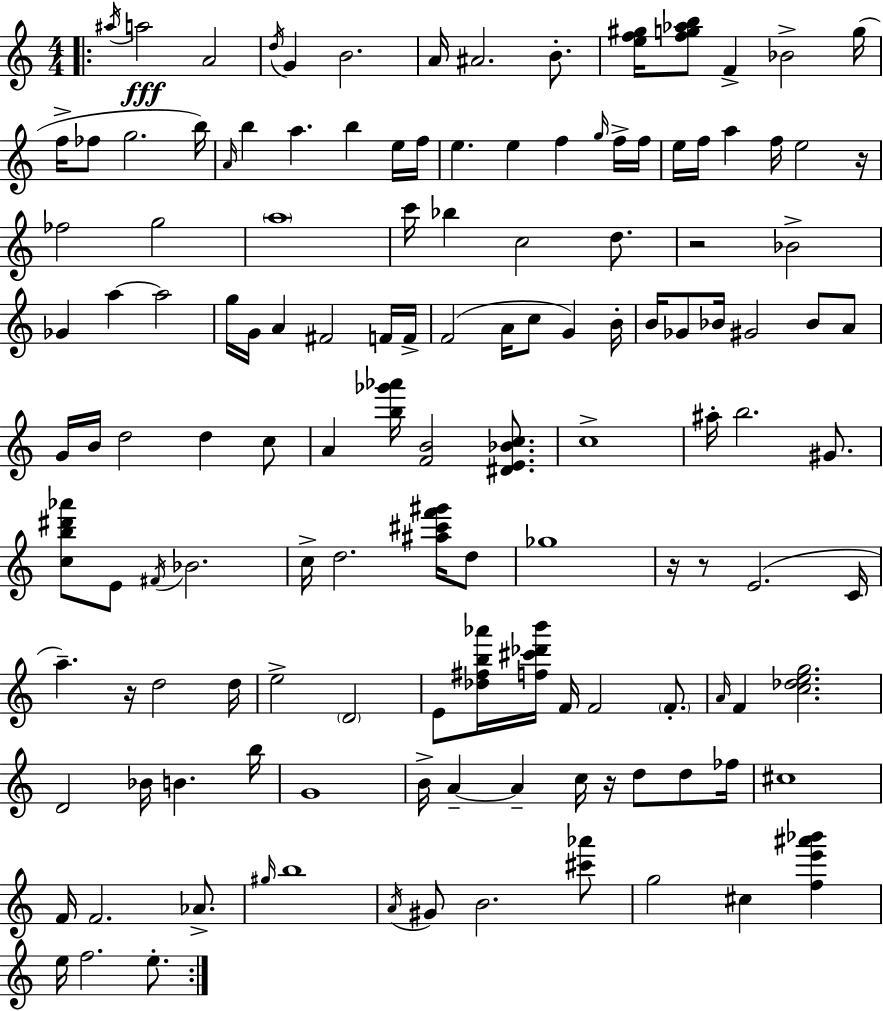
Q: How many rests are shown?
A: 6